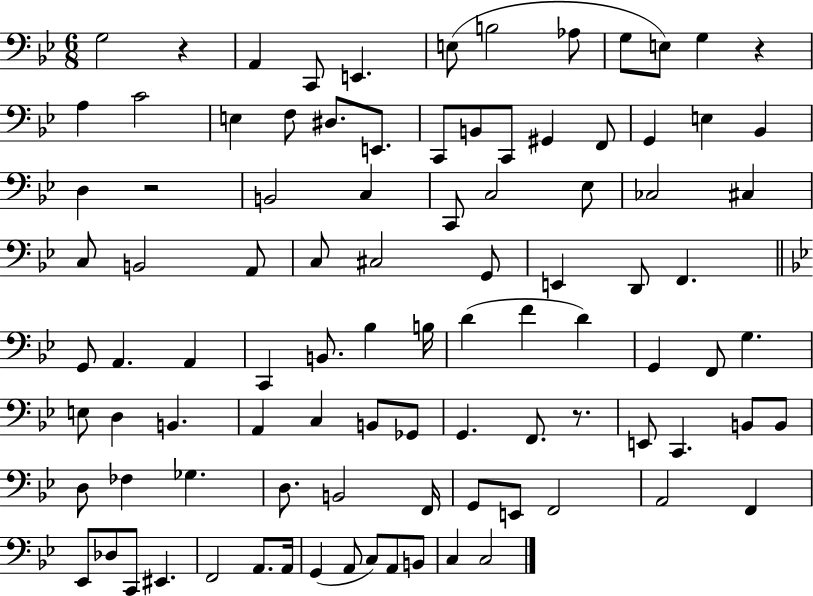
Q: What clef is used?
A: bass